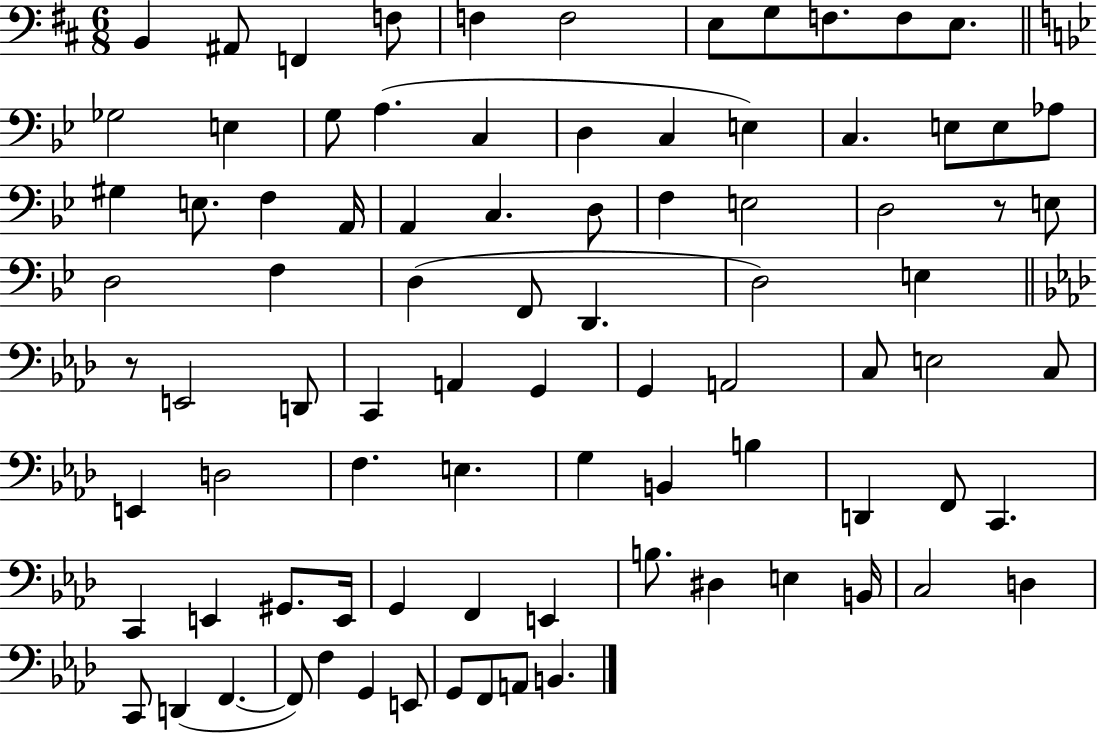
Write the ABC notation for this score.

X:1
T:
M:6/8
L:1/8
K:D clef=bass
B,,2 ^A,, =F,,2 =F, | =F,2 =F,4 | E, G, =F,3/2 =F, E,3/2 ||
K:Gm clef=bass
_G,4 =E,2 | G, (A,3 C,2 | D,2 C,2 =E,2) | C,3 =E, =E, _A, |
^G,2 =E,3/2 F,2 A,,/2 | A,,2 C,3 D, | F,2 =E,4 | D,4 z =E, |
D,4 F,2 | (D,2 F,, D,,3 | D,4) =E,2 ||
K:Ab clef=bass
z =E,,4 =D,, | C,,2 =A,,2 G,,2 | G,,2 =A,,4 | C, =E,4 C, |
=E,,2 =D,4 | F,3 =E,3 | G,2 =B,,2 =B,2 | =D,,2 F,, C,,3 |
C,,2 =E,,2 ^G,,3/2 =E,,/2 | G,,2 F,,2 =E,,2 | =B,3/2 ^D,2 =E,2 =B,,/2 | C,4 =D,2 |
C,, (=D,,2 F,,3- | F,,) F,2 G,,2 =E,, | G,, F,, =A,, =B,,3 |]